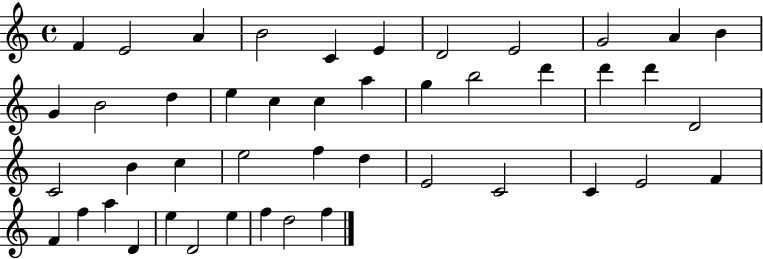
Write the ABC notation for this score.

X:1
T:
M:C
L:1/8
K:C
F2 E4 A2 | B4 C2 E2 | D4 E4 | G4 A2 B2 |
G2 B4 d2 | e2 c2 c2 a2 | g2 b4 d'2 | d'2 d'2 D4 |
C4 B2 c2 | e4 f2 d2 | E4 C4 | C2 E4 F2 |
F2 f2 a2 D2 | e2 D4 e2 | f2 d4 f2 |]